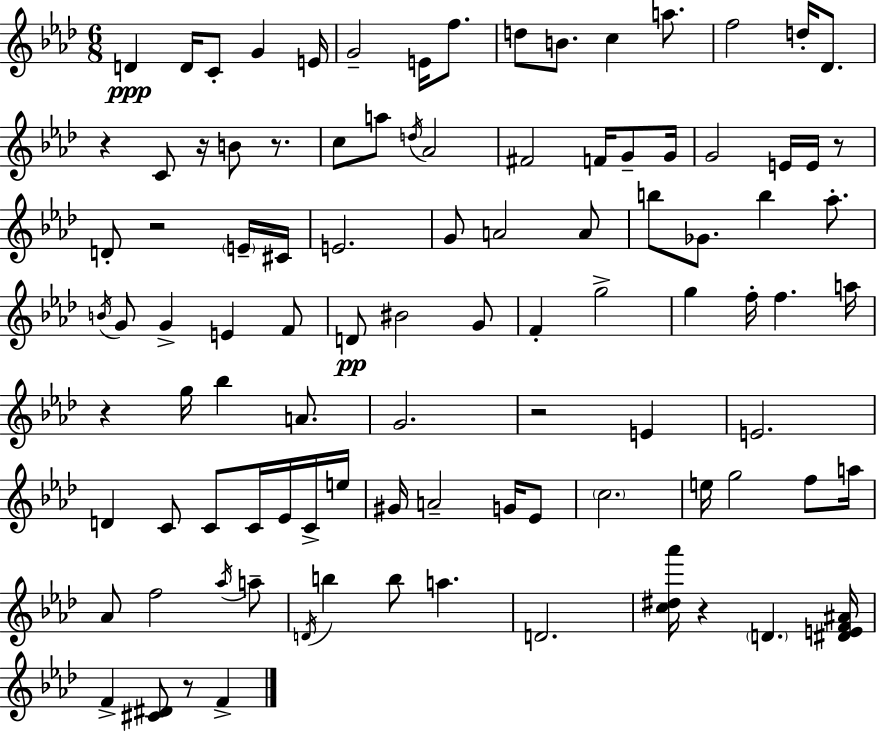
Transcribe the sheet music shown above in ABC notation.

X:1
T:
M:6/8
L:1/8
K:Ab
!ppp!=D2 =D/2 .C G2 =E/2 | !tenuto!G4 =E/2 f3/2 | =d =B3/2 c2 =a3/2 | f4 .=d/2 _D3/2 |
z2 C z/2 =B z3/2 | c =a {/=d/2} _A4 | ^F4 =F/2 !tenuto!G G/2 | G4 =E/2 =E/2 z |
.=D z4 !tenuto!=E/2 ^C/2 | =E6 | G =A4 =A | =b _G3/2 =b2 .a3/2 |
{/=B/2} G !accent!G2 =E2 F | !pp!=D ^B4 G | .F2 !accent!g4 | g2 .f/2 f3 =a/2 |
z2 g/2 b2 =A3/2 | G6 | z4 =E2 | =E6 |
=D2 C C C/2 E/2 !accent!C/2 =e/2 | ^G/2 !tenuto!=A4 =G/2 E | c6 | =e/2 g4 f =a/2 |
A f4 {/a/2} !tenuto!=a | {/=D/2} =b2 =b =a3 | =D6 | [c^da']/2 z2 =D3 [^D=EF^A]/2 |
!accent!F2 [^C^D] z !accent!F2 |]